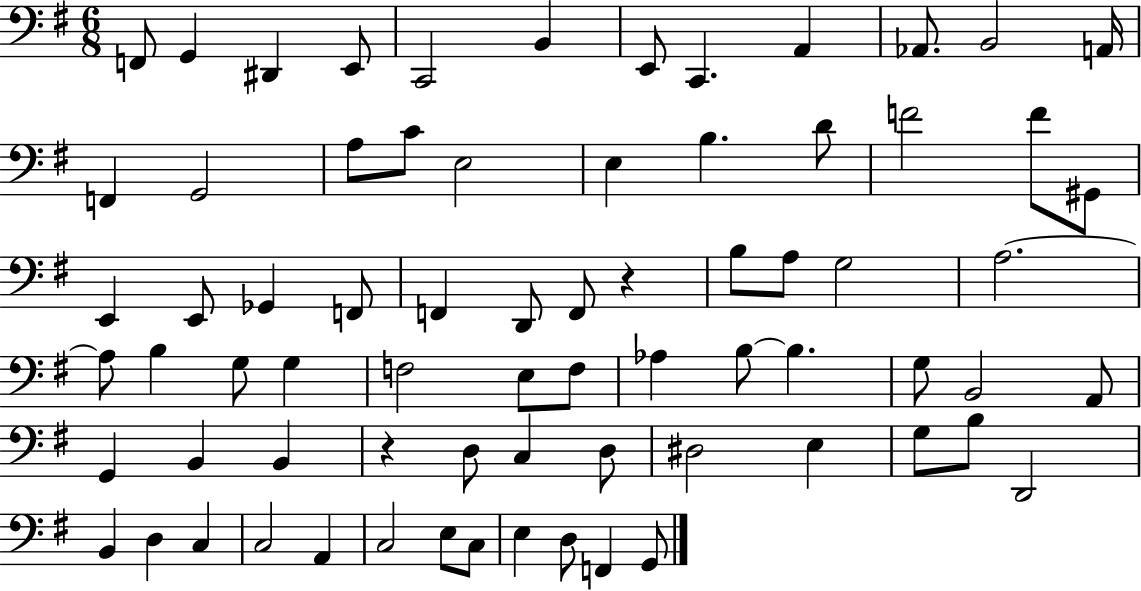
{
  \clef bass
  \numericTimeSignature
  \time 6/8
  \key g \major
  f,8 g,4 dis,4 e,8 | c,2 b,4 | e,8 c,4. a,4 | aes,8. b,2 a,16 | \break f,4 g,2 | a8 c'8 e2 | e4 b4. d'8 | f'2 f'8 gis,8 | \break e,4 e,8 ges,4 f,8 | f,4 d,8 f,8 r4 | b8 a8 g2 | a2.~ | \break a8 b4 g8 g4 | f2 e8 f8 | aes4 b8~ b4. | g8 b,2 a,8 | \break g,4 b,4 b,4 | r4 d8 c4 d8 | dis2 e4 | g8 b8 d,2 | \break b,4 d4 c4 | c2 a,4 | c2 e8 c8 | e4 d8 f,4 g,8 | \break \bar "|."
}